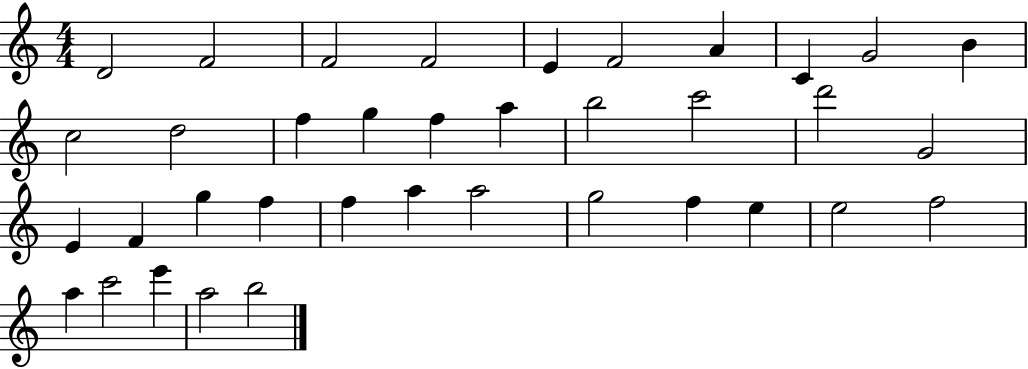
{
  \clef treble
  \numericTimeSignature
  \time 4/4
  \key c \major
  d'2 f'2 | f'2 f'2 | e'4 f'2 a'4 | c'4 g'2 b'4 | \break c''2 d''2 | f''4 g''4 f''4 a''4 | b''2 c'''2 | d'''2 g'2 | \break e'4 f'4 g''4 f''4 | f''4 a''4 a''2 | g''2 f''4 e''4 | e''2 f''2 | \break a''4 c'''2 e'''4 | a''2 b''2 | \bar "|."
}